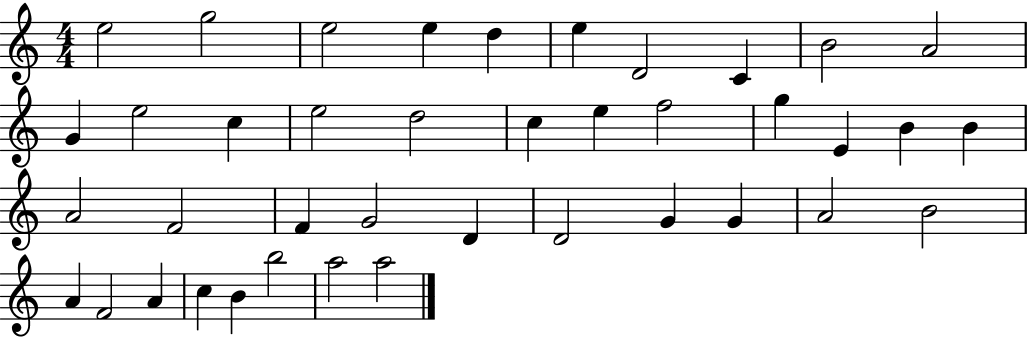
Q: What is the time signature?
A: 4/4